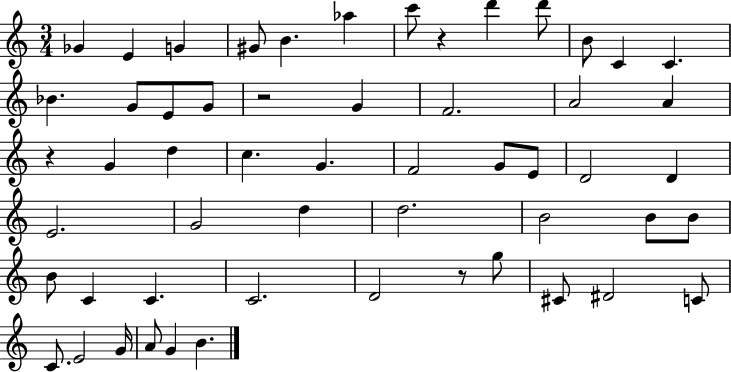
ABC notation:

X:1
T:
M:3/4
L:1/8
K:C
_G2 E2 =G2 | ^G B3 _a2 | c' z2 d'2 d' | B C2 C3 |
_B3 G E G | z4 G2 | F6 | A4 A2 |
z2 G2 d2 | c3 G3 | F4 G E | D4 D2 |
E6 | G4 d2 | d6 | B4 B B |
B C2 C3 | C6 | D4 z g | ^C ^D4 =C |
C3/2 E4 G/2 | A G2 B3 |]